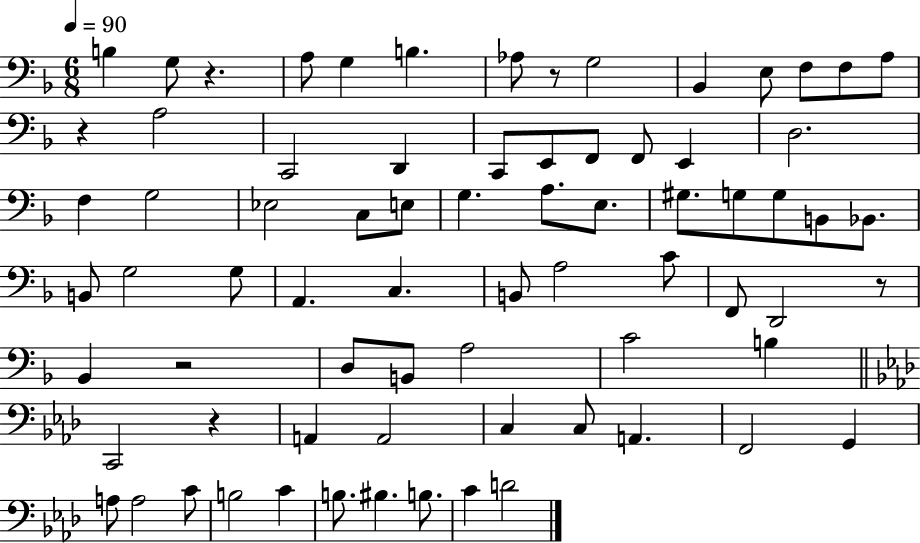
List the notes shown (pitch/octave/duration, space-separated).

B3/q G3/e R/q. A3/e G3/q B3/q. Ab3/e R/e G3/h Bb2/q E3/e F3/e F3/e A3/e R/q A3/h C2/h D2/q C2/e E2/e F2/e F2/e E2/q D3/h. F3/q G3/h Eb3/h C3/e E3/e G3/q. A3/e. E3/e. G#3/e. G3/e G3/e B2/e Bb2/e. B2/e G3/h G3/e A2/q. C3/q. B2/e A3/h C4/e F2/e D2/h R/e Bb2/q R/h D3/e B2/e A3/h C4/h B3/q C2/h R/q A2/q A2/h C3/q C3/e A2/q. F2/h G2/q A3/e A3/h C4/e B3/h C4/q B3/e. B#3/q. B3/e. C4/q D4/h